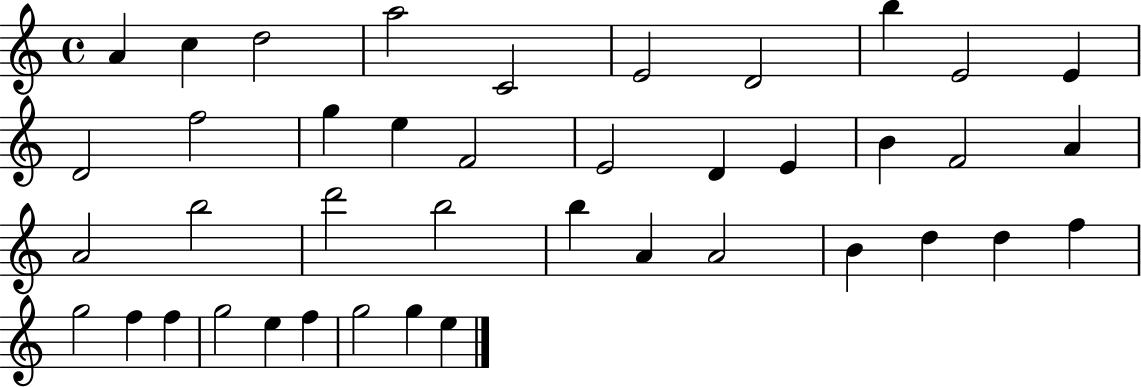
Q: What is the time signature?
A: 4/4